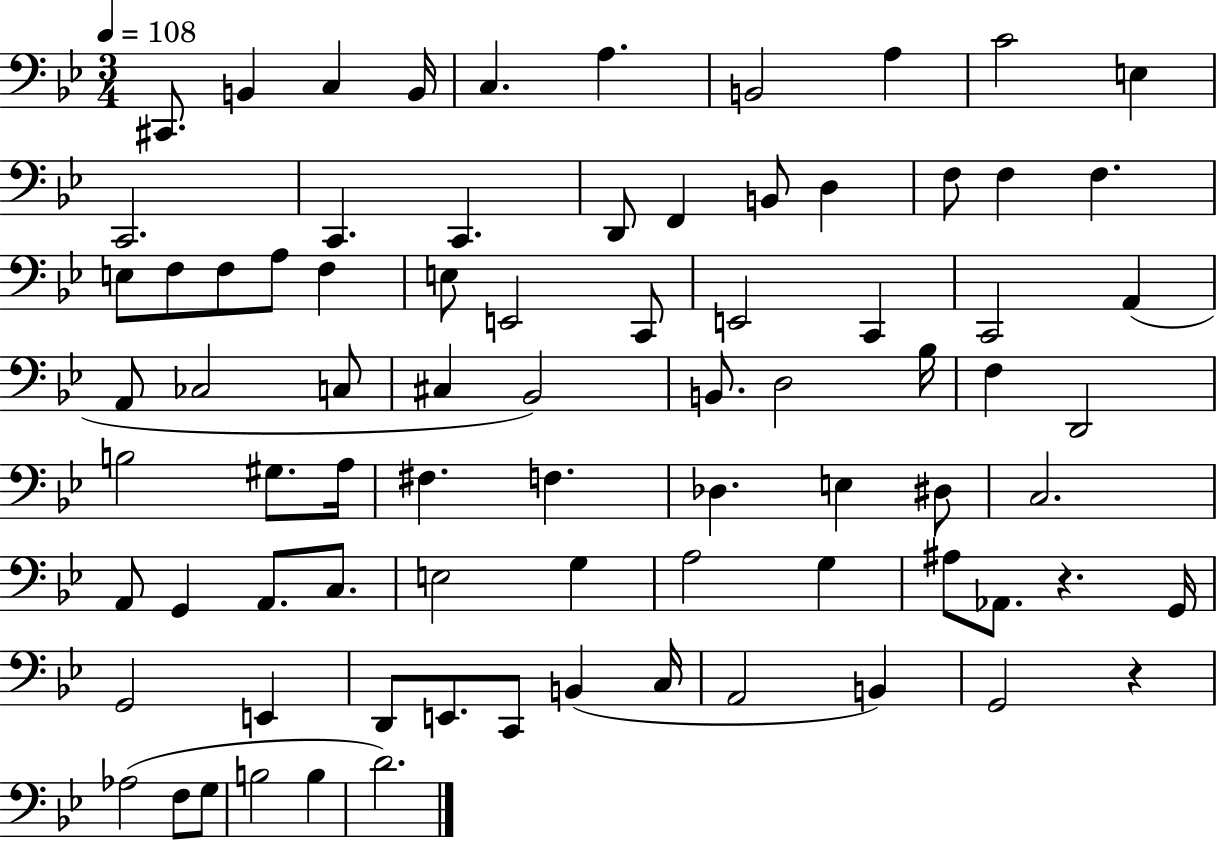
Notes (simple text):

C#2/e. B2/q C3/q B2/s C3/q. A3/q. B2/h A3/q C4/h E3/q C2/h. C2/q. C2/q. D2/e F2/q B2/e D3/q F3/e F3/q F3/q. E3/e F3/e F3/e A3/e F3/q E3/e E2/h C2/e E2/h C2/q C2/h A2/q A2/e Cb3/h C3/e C#3/q Bb2/h B2/e. D3/h Bb3/s F3/q D2/h B3/h G#3/e. A3/s F#3/q. F3/q. Db3/q. E3/q D#3/e C3/h. A2/e G2/q A2/e. C3/e. E3/h G3/q A3/h G3/q A#3/e Ab2/e. R/q. G2/s G2/h E2/q D2/e E2/e. C2/e B2/q C3/s A2/h B2/q G2/h R/q Ab3/h F3/e G3/e B3/h B3/q D4/h.